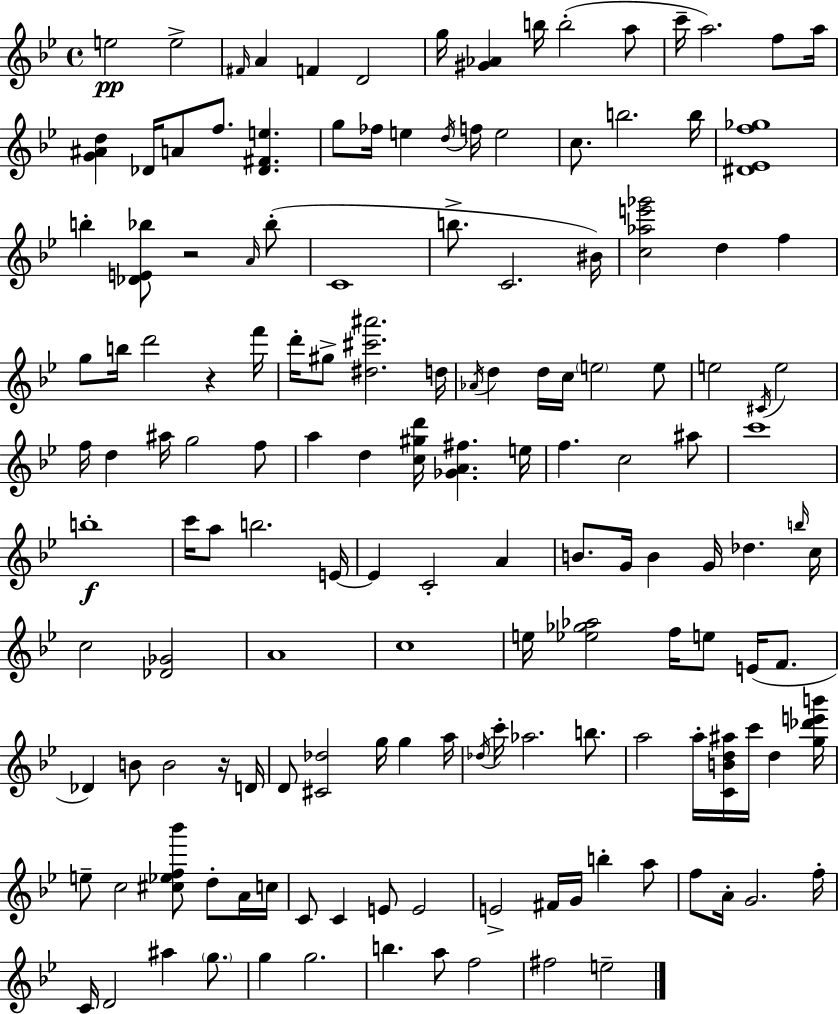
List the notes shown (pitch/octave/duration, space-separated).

E5/h E5/h {F#4/s} A4/q F4/q D4/h G5/s [G#4,Ab4]/q B5/s B5/h A5/e C6/s A5/h. F5/e A5/s [G4,A#4,D5]/q Db4/s A4/e F5/e. [Db4,F#4,E5]/q. G5/e Fb5/s E5/q {D5/s} F5/s E5/h C5/e. B5/h. B5/s [D#4,Eb4,F5,Gb5]/w B5/q [Db4,E4,Bb5]/e R/h {A4/s} Bb5/e C4/w B5/e. C4/h. B#4/s [C5,Ab5,E6,Gb6]/h D5/q F5/q G5/e B5/s D6/h R/q F6/s D6/s G#5/e [D#5,C#6,A#6]/h. D5/s {Ab4/s} D5/q D5/s C5/s E5/h E5/e E5/h {C#4/s} E5/h F5/s D5/q A#5/s G5/h F5/e A5/q D5/q [C5,G#5,D6]/s [Gb4,A4,F#5]/q. E5/s F5/q. C5/h A#5/e C6/w B5/w C6/s A5/e B5/h. E4/s E4/q C4/h A4/q B4/e. G4/s B4/q G4/s Db5/q. {B5/s} C5/s C5/h [Db4,Gb4]/h A4/w C5/w E5/s [Eb5,Gb5,Ab5]/h F5/s E5/e E4/s F4/e. Db4/q B4/e B4/h R/s D4/s D4/e [C#4,Db5]/h G5/s G5/q A5/s {Db5/s} C6/s Ab5/h. B5/e. A5/h A5/s [C4,B4,D5,A#5]/s C6/s D5/q [G5,Db6,E6,B6]/s E5/e C5/h [C#5,Eb5,F5,Bb6]/e D5/e A4/s C5/s C4/e C4/q E4/e E4/h E4/h F#4/s G4/s B5/q A5/e F5/e A4/s G4/h. F5/s C4/s D4/h A#5/q G5/e. G5/q G5/h. B5/q. A5/e F5/h F#5/h E5/h